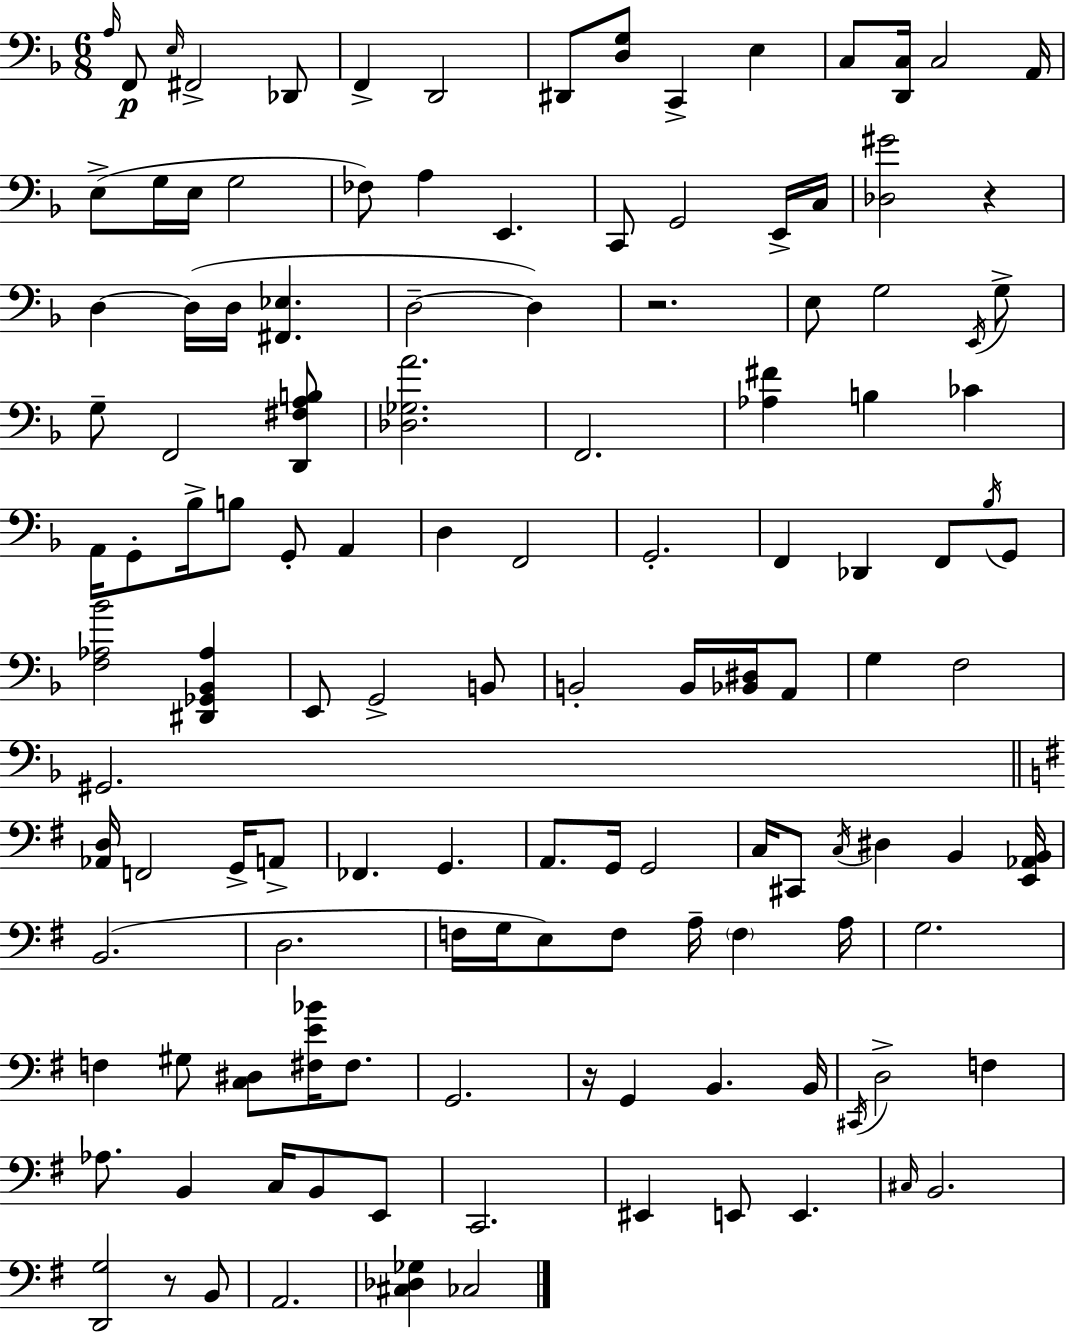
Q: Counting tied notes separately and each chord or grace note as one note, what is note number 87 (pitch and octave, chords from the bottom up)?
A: B2